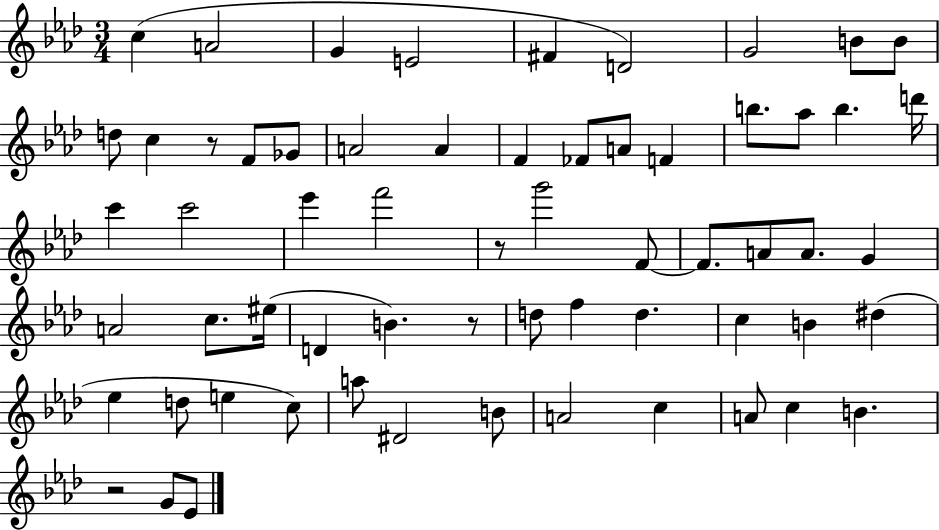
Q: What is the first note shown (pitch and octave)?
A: C5